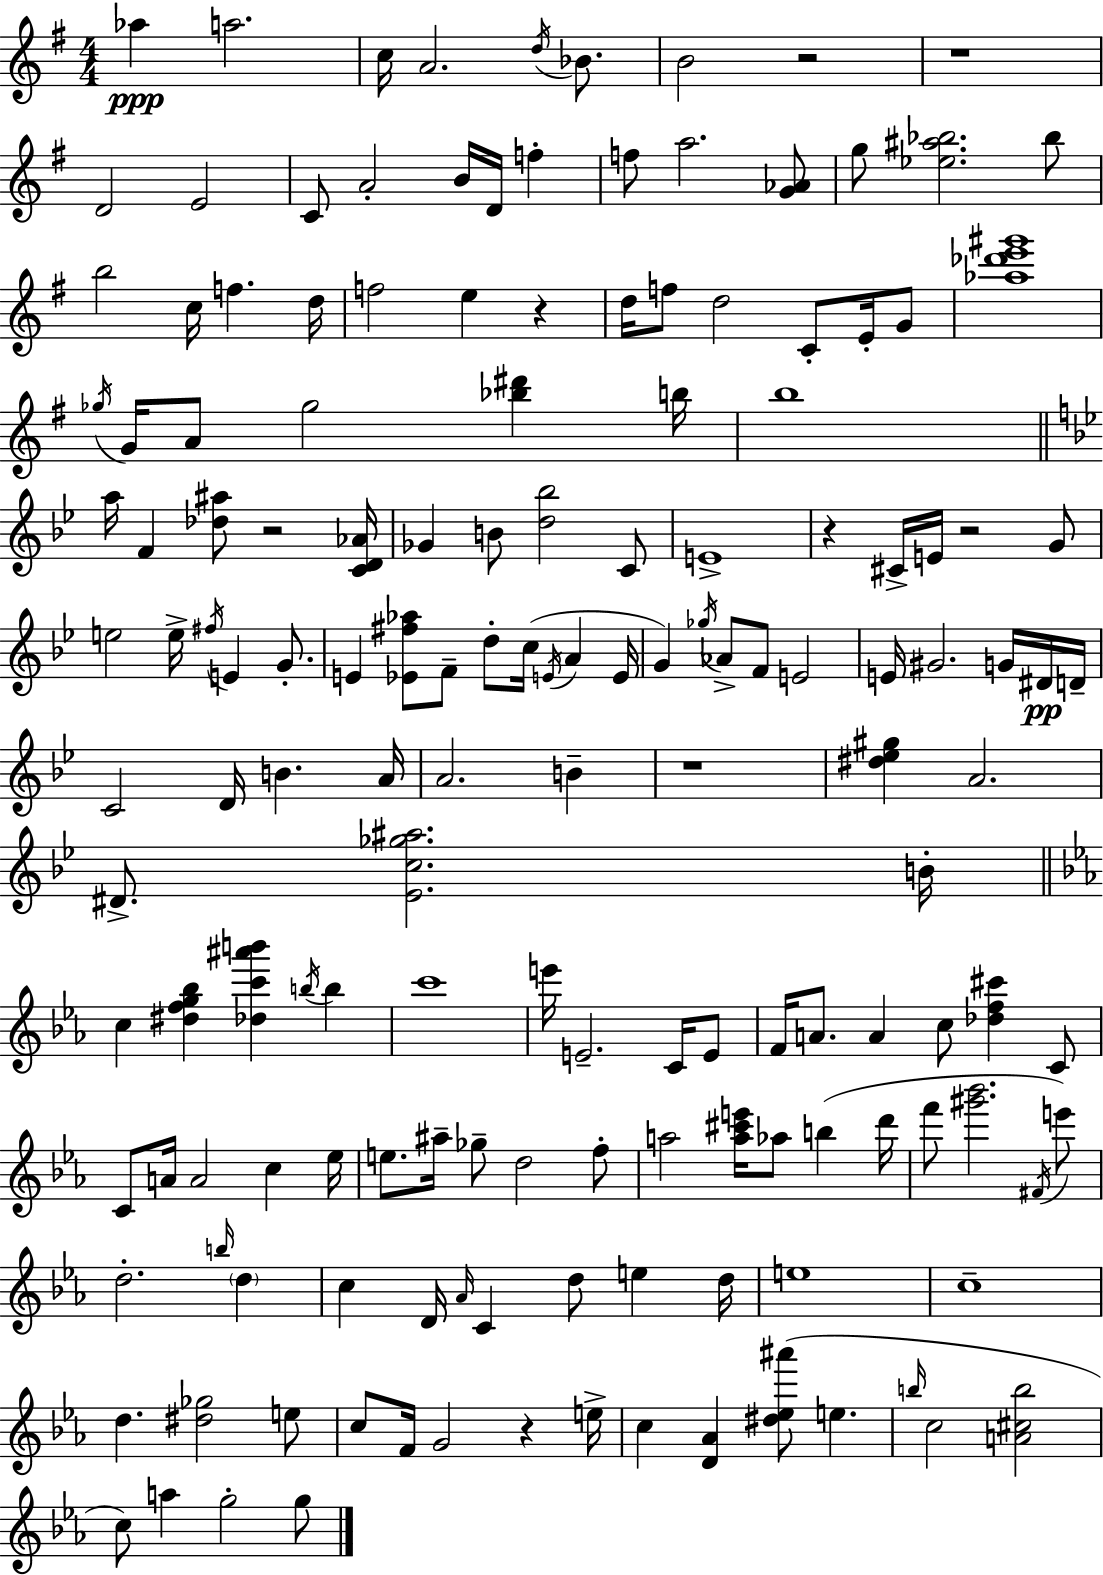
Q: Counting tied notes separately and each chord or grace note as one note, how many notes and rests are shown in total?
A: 159